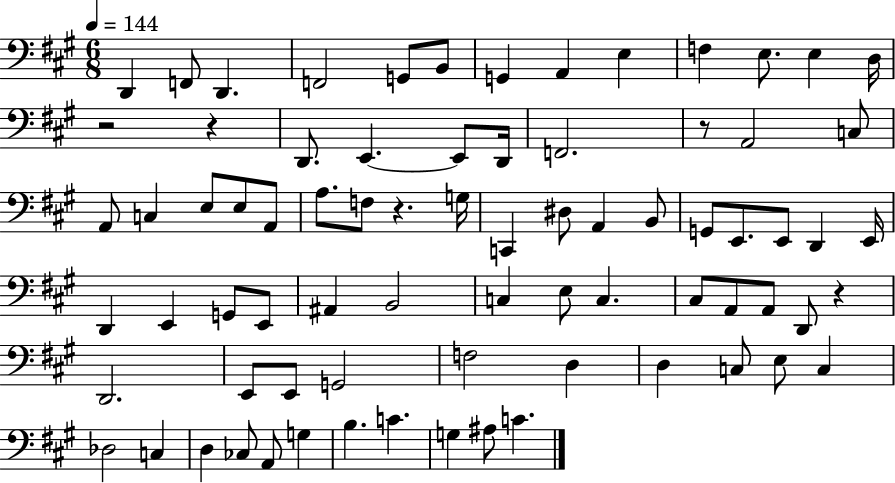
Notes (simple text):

D2/q F2/e D2/q. F2/h G2/e B2/e G2/q A2/q E3/q F3/q E3/e. E3/q D3/s R/h R/q D2/e. E2/q. E2/e D2/s F2/h. R/e A2/h C3/e A2/e C3/q E3/e E3/e A2/e A3/e. F3/e R/q. G3/s C2/q D#3/e A2/q B2/e G2/e E2/e. E2/e D2/q E2/s D2/q E2/q G2/e E2/e A#2/q B2/h C3/q E3/e C3/q. C#3/e A2/e A2/e D2/e R/q D2/h. E2/e E2/e G2/h F3/h D3/q D3/q C3/e E3/e C3/q Db3/h C3/q D3/q Cb3/e A2/e G3/q B3/q. C4/q. G3/q A#3/e C4/q.